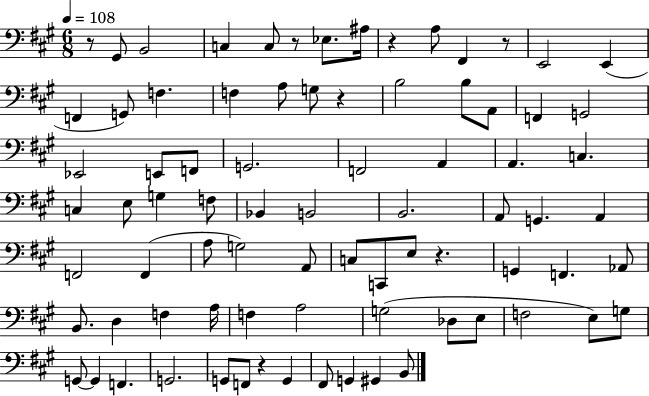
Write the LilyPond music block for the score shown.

{
  \clef bass
  \numericTimeSignature
  \time 6/8
  \key a \major
  \tempo 4 = 108
  r8 gis,8 b,2 | c4 c8 r8 ees8. ais16 | r4 a8 fis,4 r8 | e,2 e,4( | \break f,4 g,8) f4. | f4 a8 g8 r4 | b2 b8 a,8 | f,4 g,2 | \break ees,2 e,8 f,8 | g,2. | f,2 a,4 | a,4. c4. | \break c4 e8 g4 f8 | bes,4 b,2 | b,2. | a,8 g,4. a,4 | \break f,2 f,4( | a8 g2) a,8 | c8 c,8 e8 r4. | g,4 f,4. aes,8 | \break b,8. d4 f4 a16 | f4 a2 | g2( des8 e8 | f2 e8) g8 | \break g,8~ g,4 f,4. | g,2. | g,8 f,8 r4 g,4 | fis,8 g,4 gis,4 b,8 | \break \bar "|."
}